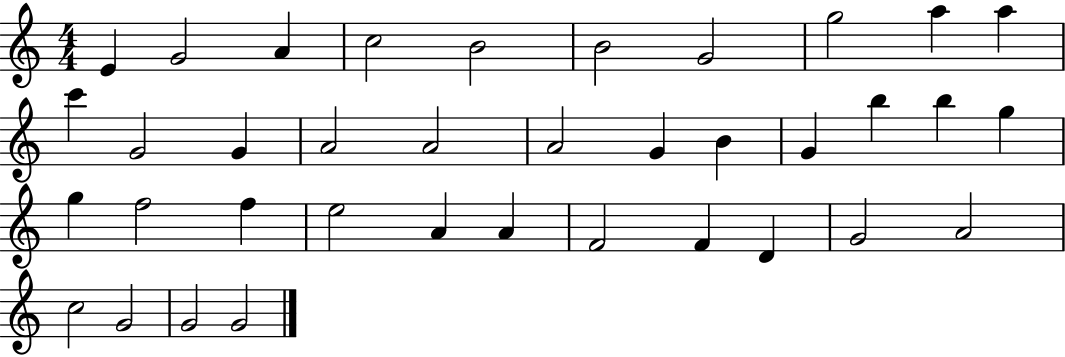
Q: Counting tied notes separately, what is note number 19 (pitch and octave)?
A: G4